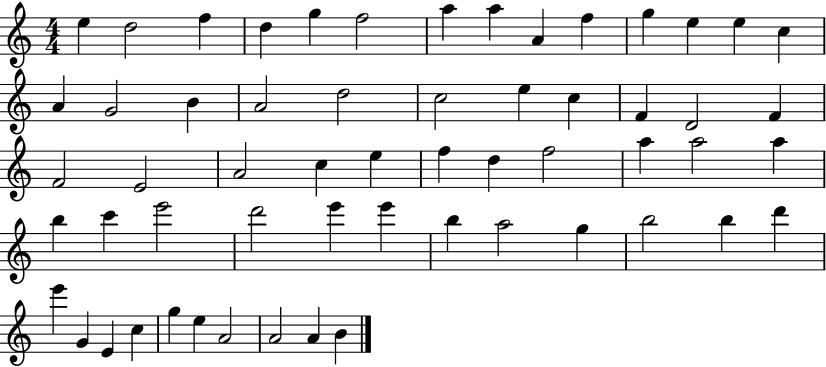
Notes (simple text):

E5/q D5/h F5/q D5/q G5/q F5/h A5/q A5/q A4/q F5/q G5/q E5/q E5/q C5/q A4/q G4/h B4/q A4/h D5/h C5/h E5/q C5/q F4/q D4/h F4/q F4/h E4/h A4/h C5/q E5/q F5/q D5/q F5/h A5/q A5/h A5/q B5/q C6/q E6/h D6/h E6/q E6/q B5/q A5/h G5/q B5/h B5/q D6/q E6/q G4/q E4/q C5/q G5/q E5/q A4/h A4/h A4/q B4/q